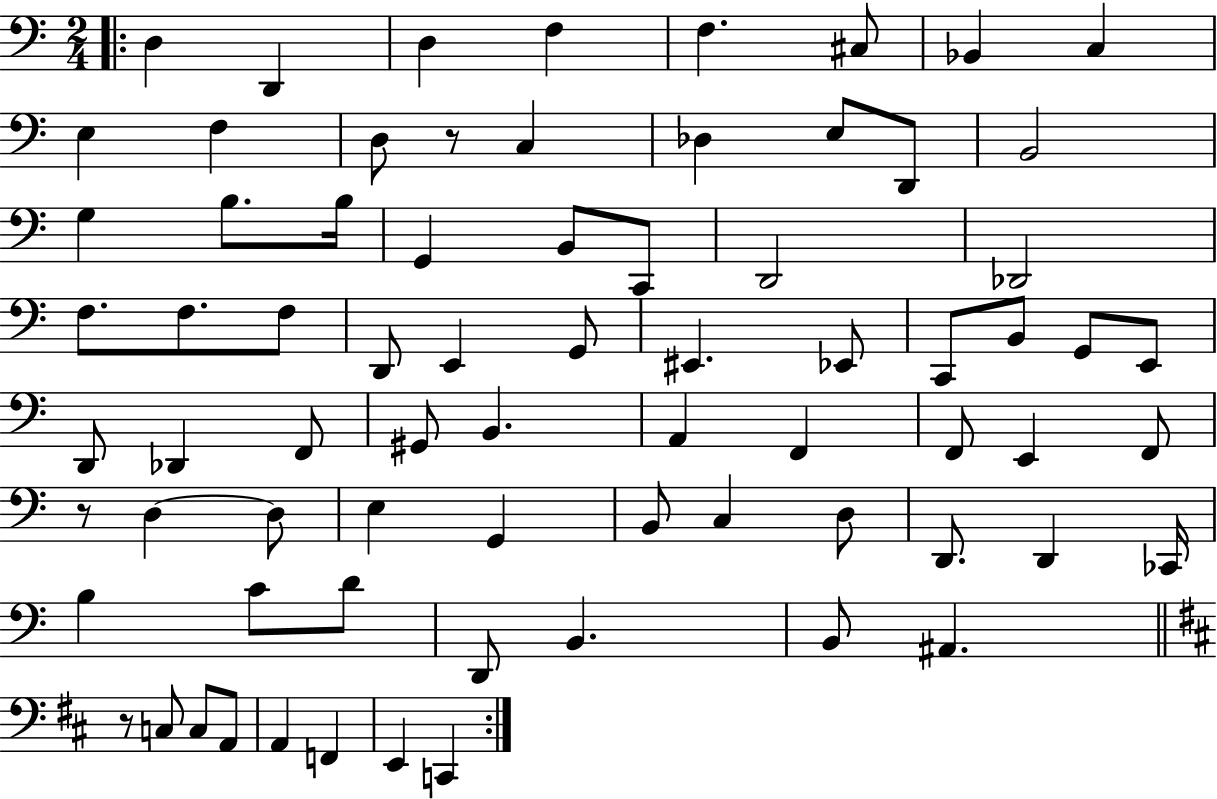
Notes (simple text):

D3/q D2/q D3/q F3/q F3/q. C#3/e Bb2/q C3/q E3/q F3/q D3/e R/e C3/q Db3/q E3/e D2/e B2/h G3/q B3/e. B3/s G2/q B2/e C2/e D2/h Db2/h F3/e. F3/e. F3/e D2/e E2/q G2/e E#2/q. Eb2/e C2/e B2/e G2/e E2/e D2/e Db2/q F2/e G#2/e B2/q. A2/q F2/q F2/e E2/q F2/e R/e D3/q D3/e E3/q G2/q B2/e C3/q D3/e D2/e. D2/q Cb2/s B3/q C4/e D4/e D2/e B2/q. B2/e A#2/q. R/e C3/e C3/e A2/e A2/q F2/q E2/q C2/q